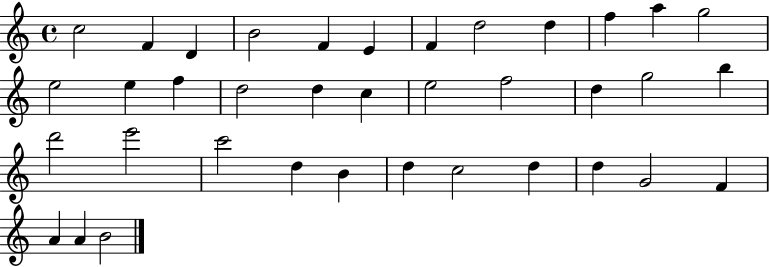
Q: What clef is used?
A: treble